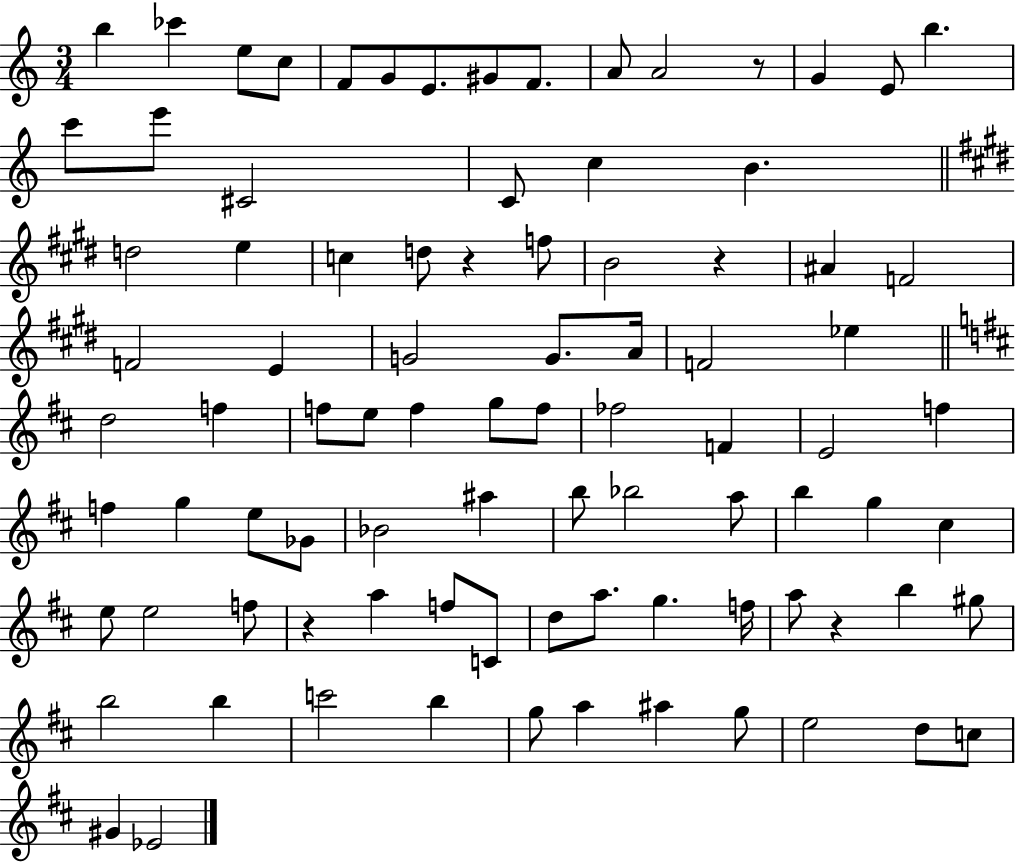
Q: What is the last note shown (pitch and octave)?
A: Eb4